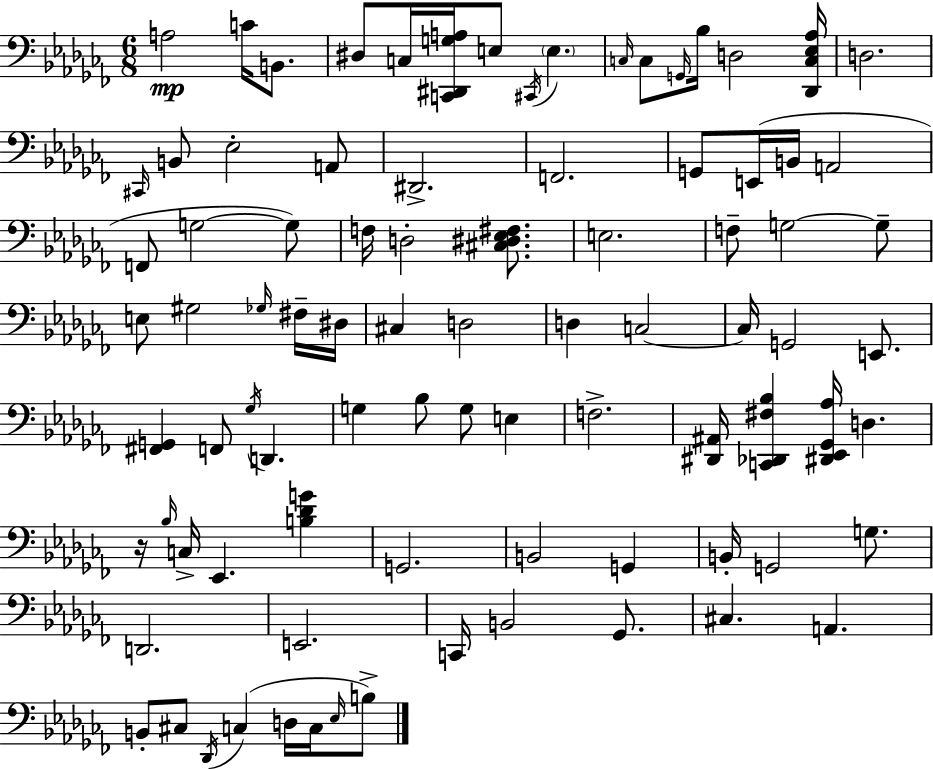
{
  \clef bass
  \numericTimeSignature
  \time 6/8
  \key aes \minor
  a2\mp c'16 b,8. | dis8 c16 <c, dis, g a>16 e8 \acciaccatura { cis,16 } \parenthesize e4. | \grace { c16 } c8 \grace { g,16 } bes16 d2 <des, c ees aes>16 | d2. | \break \grace { cis,16 } b,8 ees2-. a,8 | dis,2.-> | f,2. | g,8 e,16( b,16 a,2 | \break f,8 g2~ g8) | f16 d2-. <cis dis ees fis>8. | e2. | f8-- g2~ g8-- | \break e8 gis2 \grace { ges16 } fis16-- dis16 | cis4 d2 | d4 c2~ | c16 g,2 e,8. | \break <fis, g,>4 f,8 \acciaccatura { ges16 } d,4. | g4 bes8 g8 e4 | f2.-> | <dis, ais,>16 <c, des, fis bes>4 <dis, ees, ges, aes>16 d4. | \break r16 \grace { bes16 } c16-> ees,4. <b des' g'>4 | g,2. | b,2 g,4 | b,16-. g,2 g8. | \break d,2. | e,2. | c,16 b,2 ges,8. | cis4. a,4. | \break b,8-. cis8 \acciaccatura { des,16 } c4( d16 c16 \grace { ees16 }) b8-> | \bar "|."
}